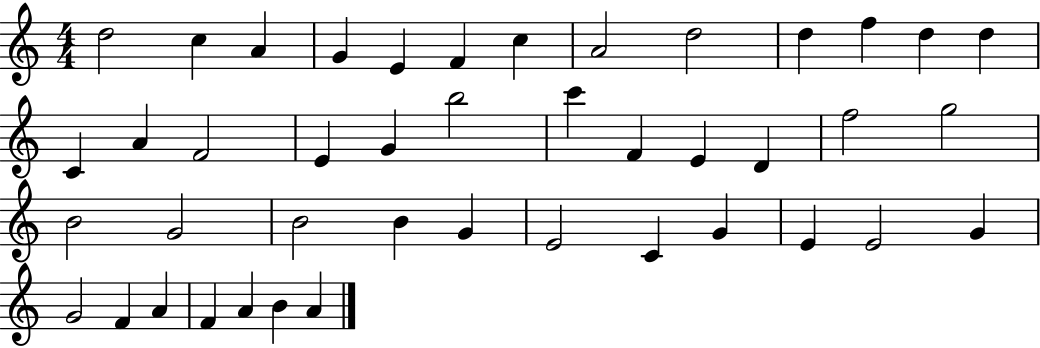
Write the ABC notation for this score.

X:1
T:
M:4/4
L:1/8
K:C
d4 c2 A2 | G2 E2 F2 c2 | A4 d4 | d2 f2 d2 d2 |
C2 A2 F4 | E2 G2 b4 | c'2 F2 E2 D2 | f4 g4 |
B4 G4 | B4 B2 G2 | E4 C2 G2 | E2 E4 G2 |
G4 F2 A2 | F2 A2 B2 A2 |]